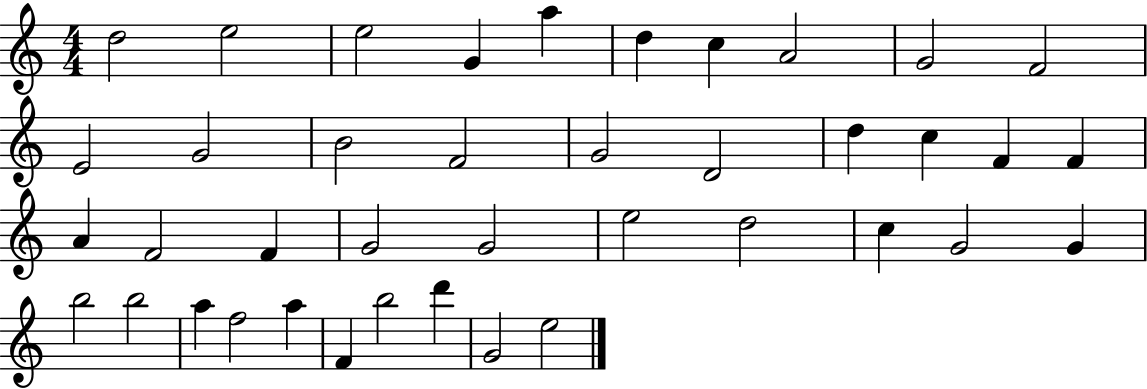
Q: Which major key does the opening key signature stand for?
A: C major